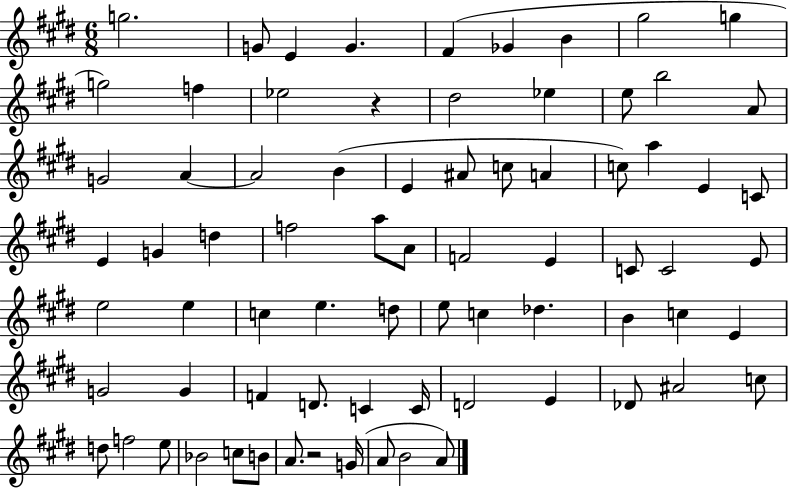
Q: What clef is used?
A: treble